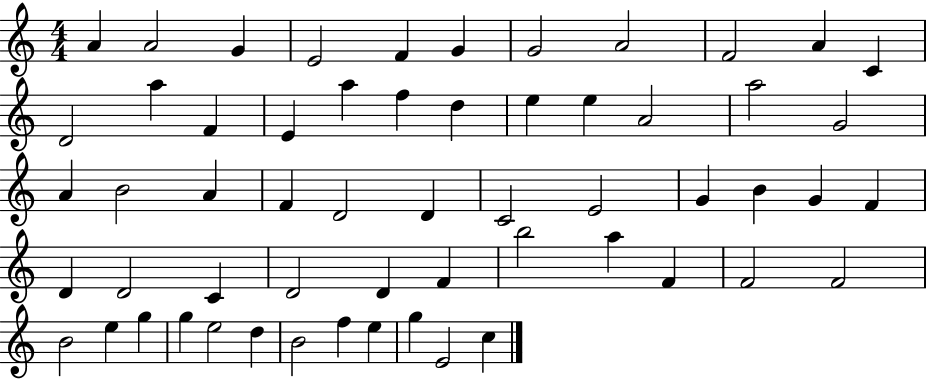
{
  \clef treble
  \numericTimeSignature
  \time 4/4
  \key c \major
  a'4 a'2 g'4 | e'2 f'4 g'4 | g'2 a'2 | f'2 a'4 c'4 | \break d'2 a''4 f'4 | e'4 a''4 f''4 d''4 | e''4 e''4 a'2 | a''2 g'2 | \break a'4 b'2 a'4 | f'4 d'2 d'4 | c'2 e'2 | g'4 b'4 g'4 f'4 | \break d'4 d'2 c'4 | d'2 d'4 f'4 | b''2 a''4 f'4 | f'2 f'2 | \break b'2 e''4 g''4 | g''4 e''2 d''4 | b'2 f''4 e''4 | g''4 e'2 c''4 | \break \bar "|."
}